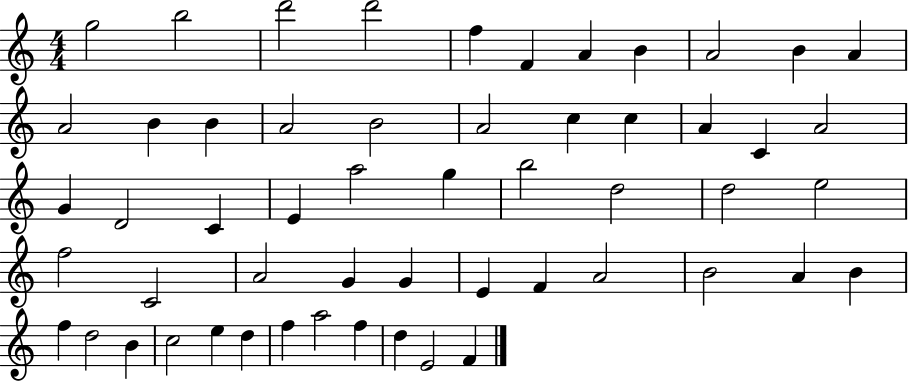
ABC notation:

X:1
T:
M:4/4
L:1/8
K:C
g4 b4 | d'4 d'4 | f2 F2 A2 B2 | A4 B2 A2 |
A4 B2 B2 | A4 B4 | A4 c2 c2 | A2 C2 A4 |
G2 D4 C2 | E2 a4 g2 | b4 d4 | d4 e4 |
f4 C4 | A4 G2 G2 | E2 F2 A4 | B4 A2 B2 |
f2 d4 B2 | c4 e2 d2 | f2 a4 f2 | d2 E4 F2 |]